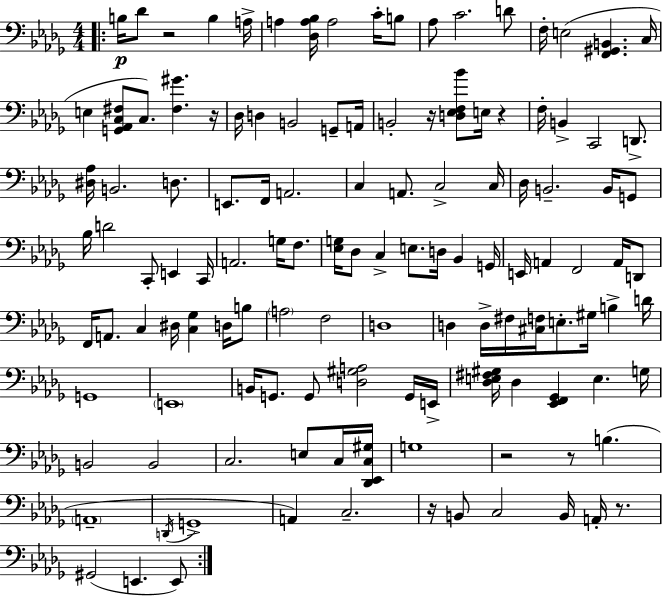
B3/s Db4/e R/h B3/q A3/s A3/q [Db3,A3,Bb3]/s A3/h C4/s B3/e Ab3/e C4/h. D4/e F3/s E3/h [F2,G#2,B2]/q. C3/s E3/q [G2,Ab2,C3,F#3]/e C3/e. [F#3,G#4]/q. R/s Db3/s D3/q B2/h G2/e A2/s B2/h R/s [D3,Eb3,F3,Bb4]/e E3/s R/q F3/s B2/q C2/h D2/e. [D#3,Ab3]/s B2/h. D3/e. E2/e. F2/s A2/h. C3/q A2/e. C3/h C3/s Db3/s B2/h. B2/s G2/e Bb3/s D4/h C2/e E2/q C2/s A2/h. G3/s F3/e. [Eb3,G3]/s Db3/e C3/q E3/e. D3/s Bb2/q G2/s E2/s A2/q F2/h A2/s D2/e F2/s A2/e. C3/q D#3/s [C3,Gb3]/q D3/s B3/e A3/h F3/h D3/w D3/q D3/s F#3/s [C#3,F3]/s E3/e. G#3/s B3/q D4/s G2/w E2/w B2/s G2/e. G2/e [D3,G#3,A3]/h G2/s E2/s [Db3,E3,F#3,G#3]/s Db3/q [Eb2,F2,Gb2]/q E3/q. G3/s B2/h B2/h C3/h. E3/e C3/s [Db2,Eb2,C3,G#3]/s G3/w R/h R/e B3/q. A2/w {D2/s} G2/w A2/q C3/h. R/s B2/e C3/h B2/s A2/s R/e. G#2/h E2/q. E2/e